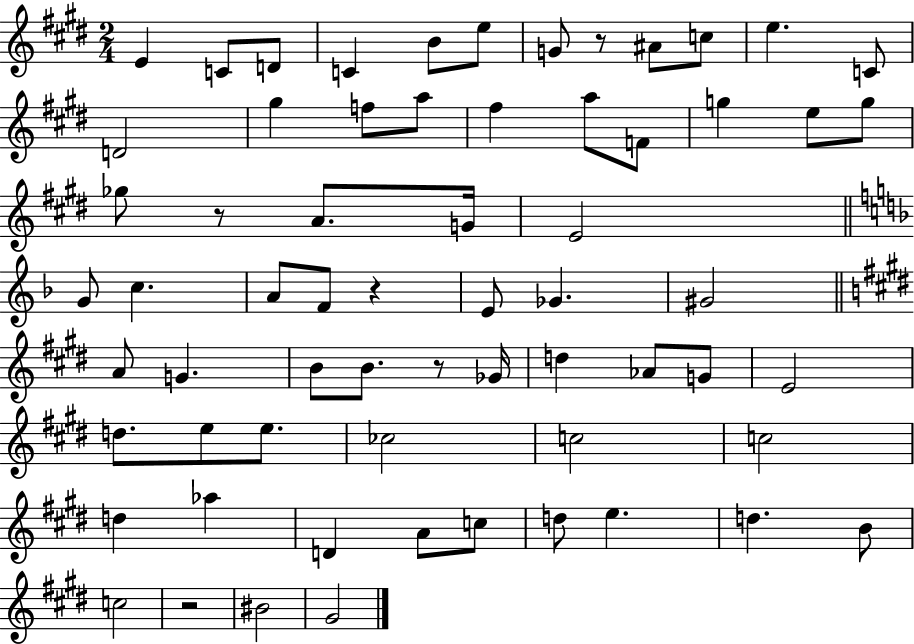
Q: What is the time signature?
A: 2/4